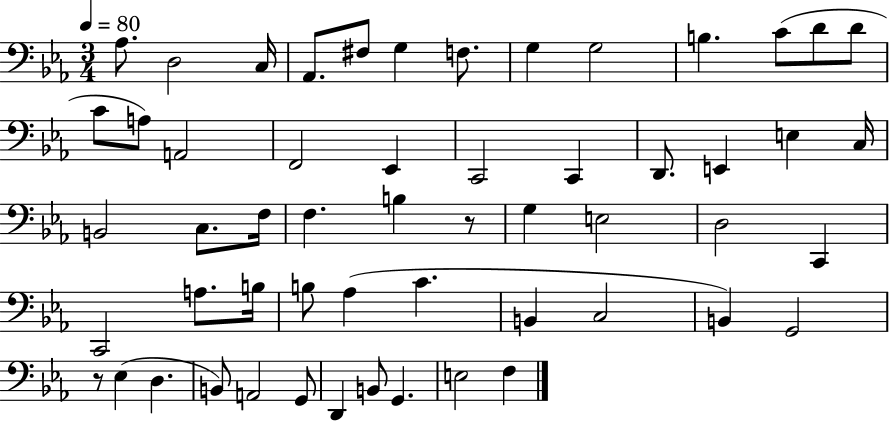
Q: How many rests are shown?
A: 2